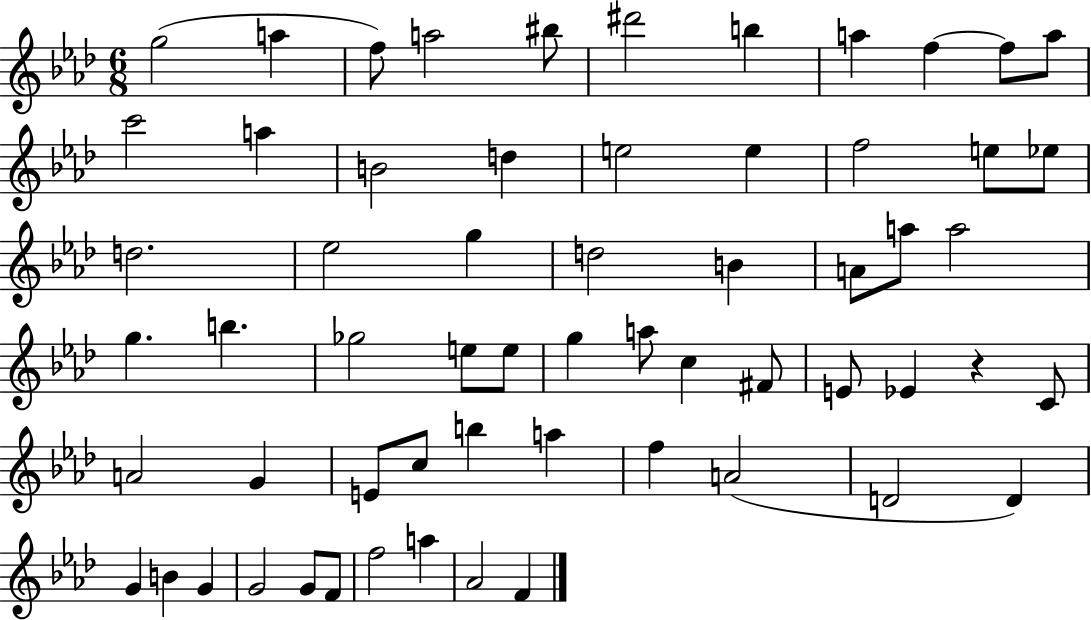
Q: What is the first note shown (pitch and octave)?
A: G5